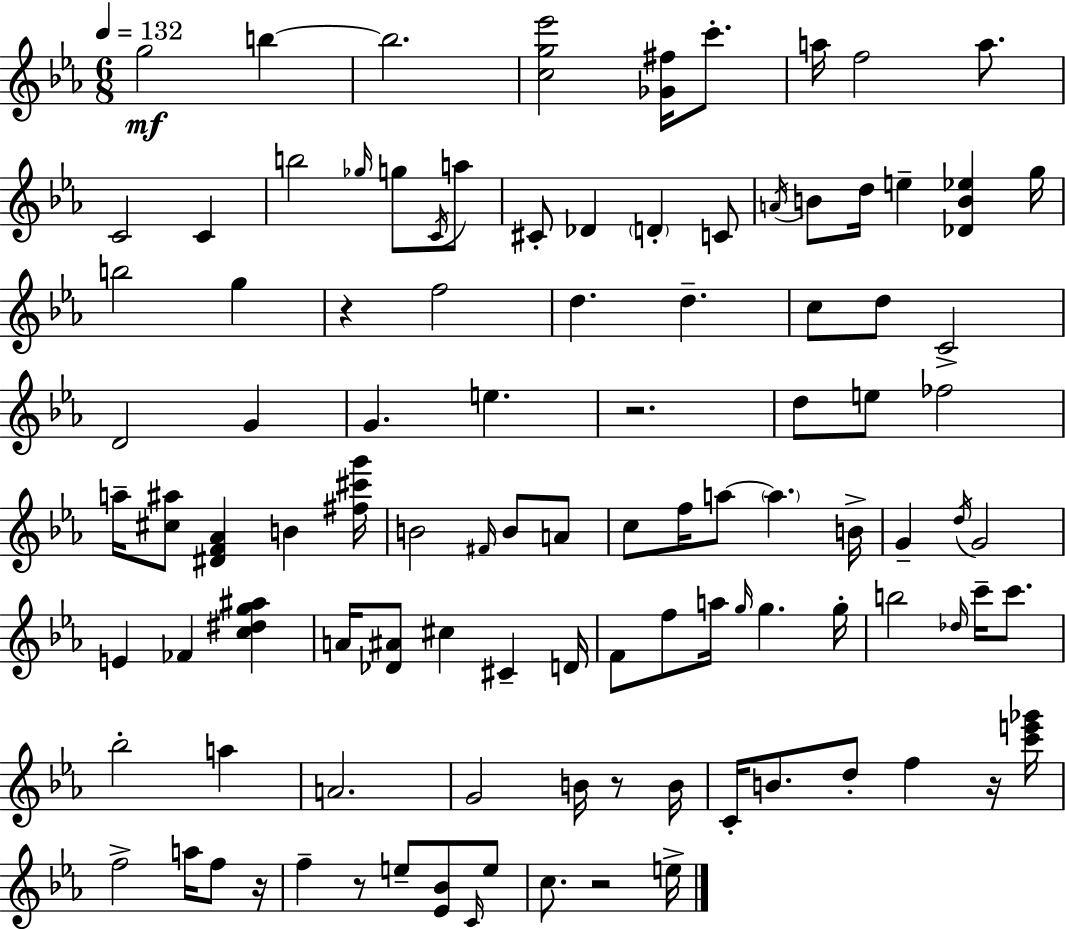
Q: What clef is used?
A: treble